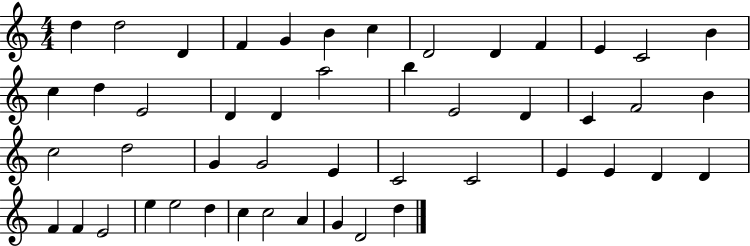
X:1
T:
M:4/4
L:1/8
K:C
d2 d4 D2 | F2 G2 B2 c2 | D4 D2 F2 | E2 C4 B2 |
c2 d2 E4 | D2 D2 a4 | b2 E4 D2 | C2 F4 B2 |
c4 d4 | G2 G4 E2 | C4 C4 | E2 E2 D2 D2 |
F2 F2 E4 | e2 e4 d2 | c2 c4 A2 | G2 D4 d2 |]